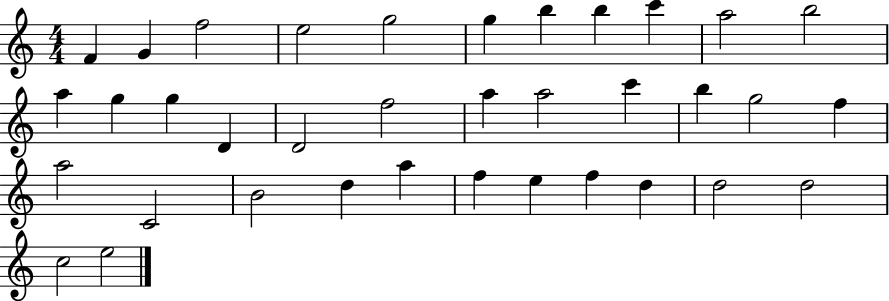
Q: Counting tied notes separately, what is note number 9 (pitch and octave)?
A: C6